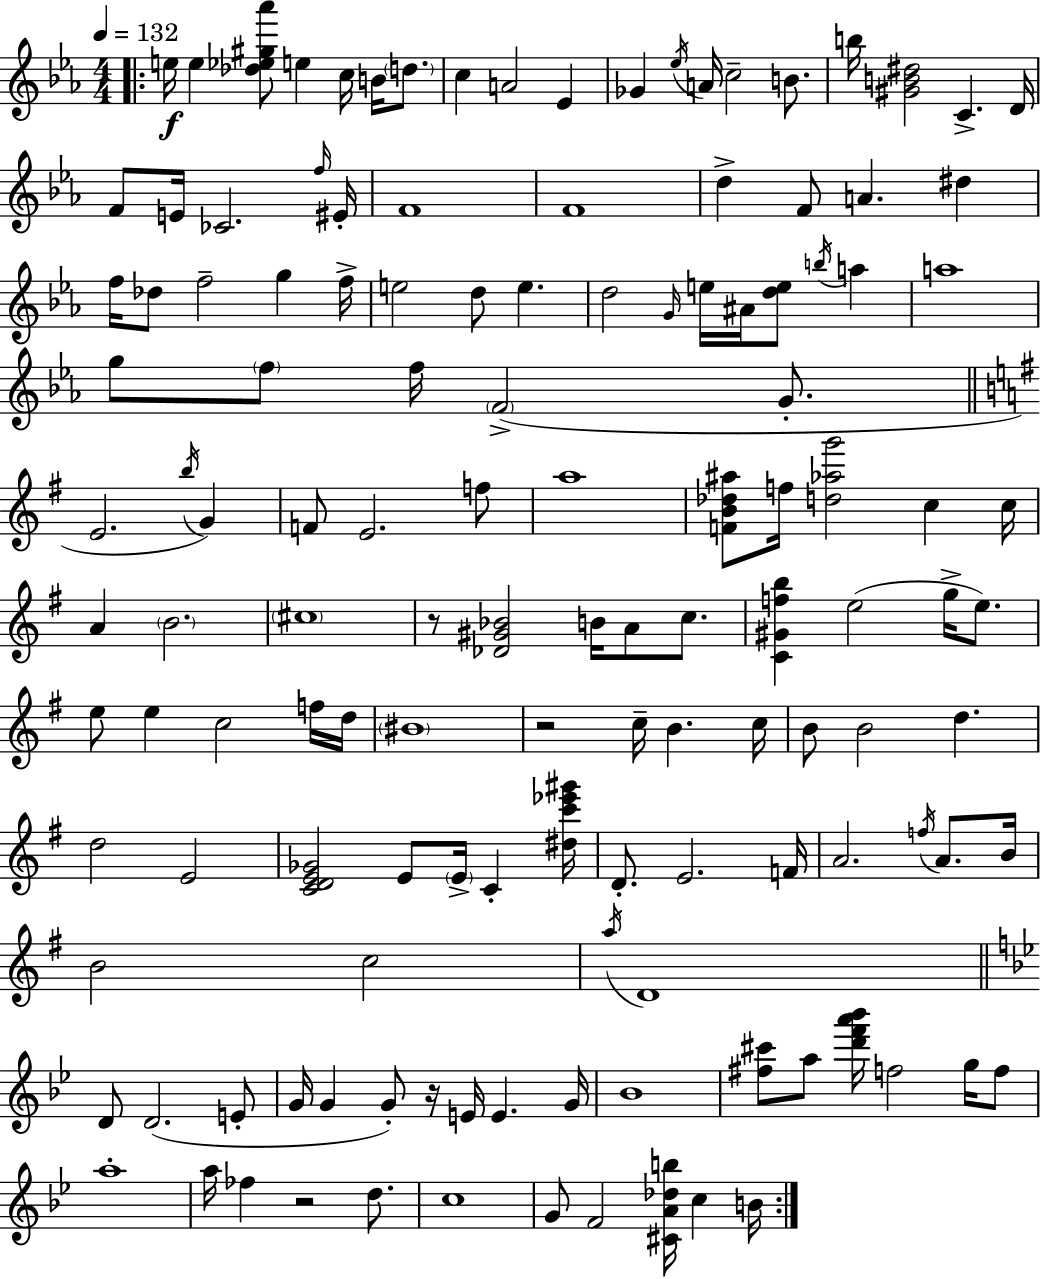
E5/s E5/q [Db5,Eb5,G#5,Ab6]/e E5/q C5/s B4/s D5/e. C5/q A4/h Eb4/q Gb4/q {Eb5/s} A4/s C5/h B4/e. B5/s [G#4,B4,D#5]/h C4/q. D4/s F4/e E4/s Cb4/h. {F5/s} E#4/s F4/w F4/w D5/q F4/e A4/q. D#5/q F5/s Db5/e F5/h G5/q F5/s E5/h D5/e E5/q. D5/h {G4/s} E5/s A#4/s [D5,E5]/e {B5/s} A5/q A5/w G5/e F5/e F5/s F4/h G4/e. E4/h. {B5/s} G4/q F4/e E4/h. F5/e A5/w [F4,B4,Db5,A#5]/e F5/s [D5,Ab5,G6]/h C5/q C5/s A4/q B4/h. C#5/w R/e [Db4,G#4,Bb4]/h B4/s A4/e C5/e. [C4,G#4,F5,B5]/q E5/h G5/s E5/e. E5/e E5/q C5/h F5/s D5/s B#4/w R/h C5/s B4/q. C5/s B4/e B4/h D5/q. D5/h E4/h [C4,D4,E4,Gb4]/h E4/e E4/s C4/q [D#5,C6,Eb6,G#6]/s D4/e. E4/h. F4/s A4/h. {F5/s} A4/e. B4/s B4/h C5/h {A5/s} D4/w D4/e D4/h. E4/e G4/s G4/q G4/e R/s E4/s E4/q. G4/s Bb4/w [F#5,C#6]/e A5/e [D6,F6,A6,Bb6]/s F5/h G5/s F5/e A5/w A5/s Fb5/q R/h D5/e. C5/w G4/e F4/h [C#4,A4,Db5,B5]/s C5/q B4/s